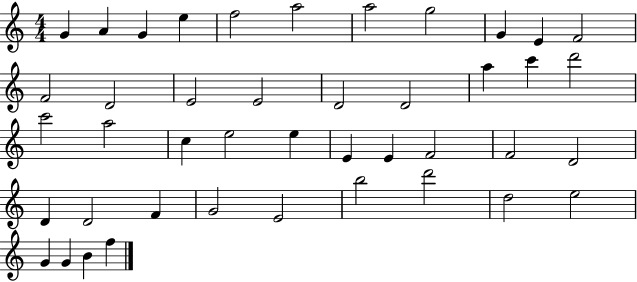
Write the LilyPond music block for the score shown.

{
  \clef treble
  \numericTimeSignature
  \time 4/4
  \key c \major
  g'4 a'4 g'4 e''4 | f''2 a''2 | a''2 g''2 | g'4 e'4 f'2 | \break f'2 d'2 | e'2 e'2 | d'2 d'2 | a''4 c'''4 d'''2 | \break c'''2 a''2 | c''4 e''2 e''4 | e'4 e'4 f'2 | f'2 d'2 | \break d'4 d'2 f'4 | g'2 e'2 | b''2 d'''2 | d''2 e''2 | \break g'4 g'4 b'4 f''4 | \bar "|."
}